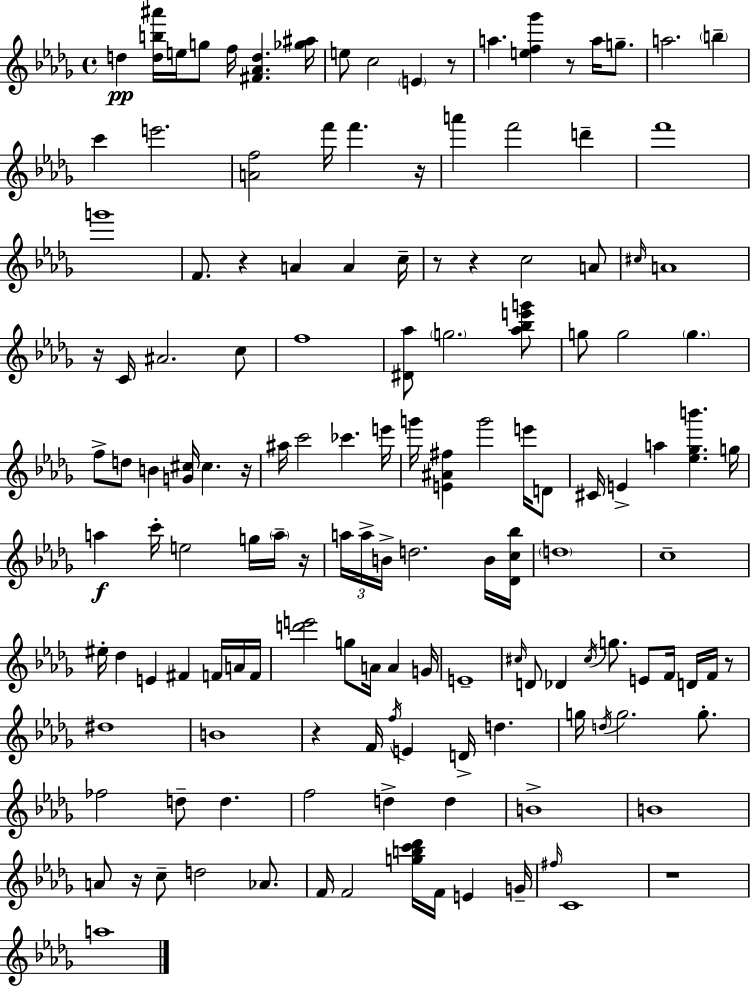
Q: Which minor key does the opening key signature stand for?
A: Bb minor